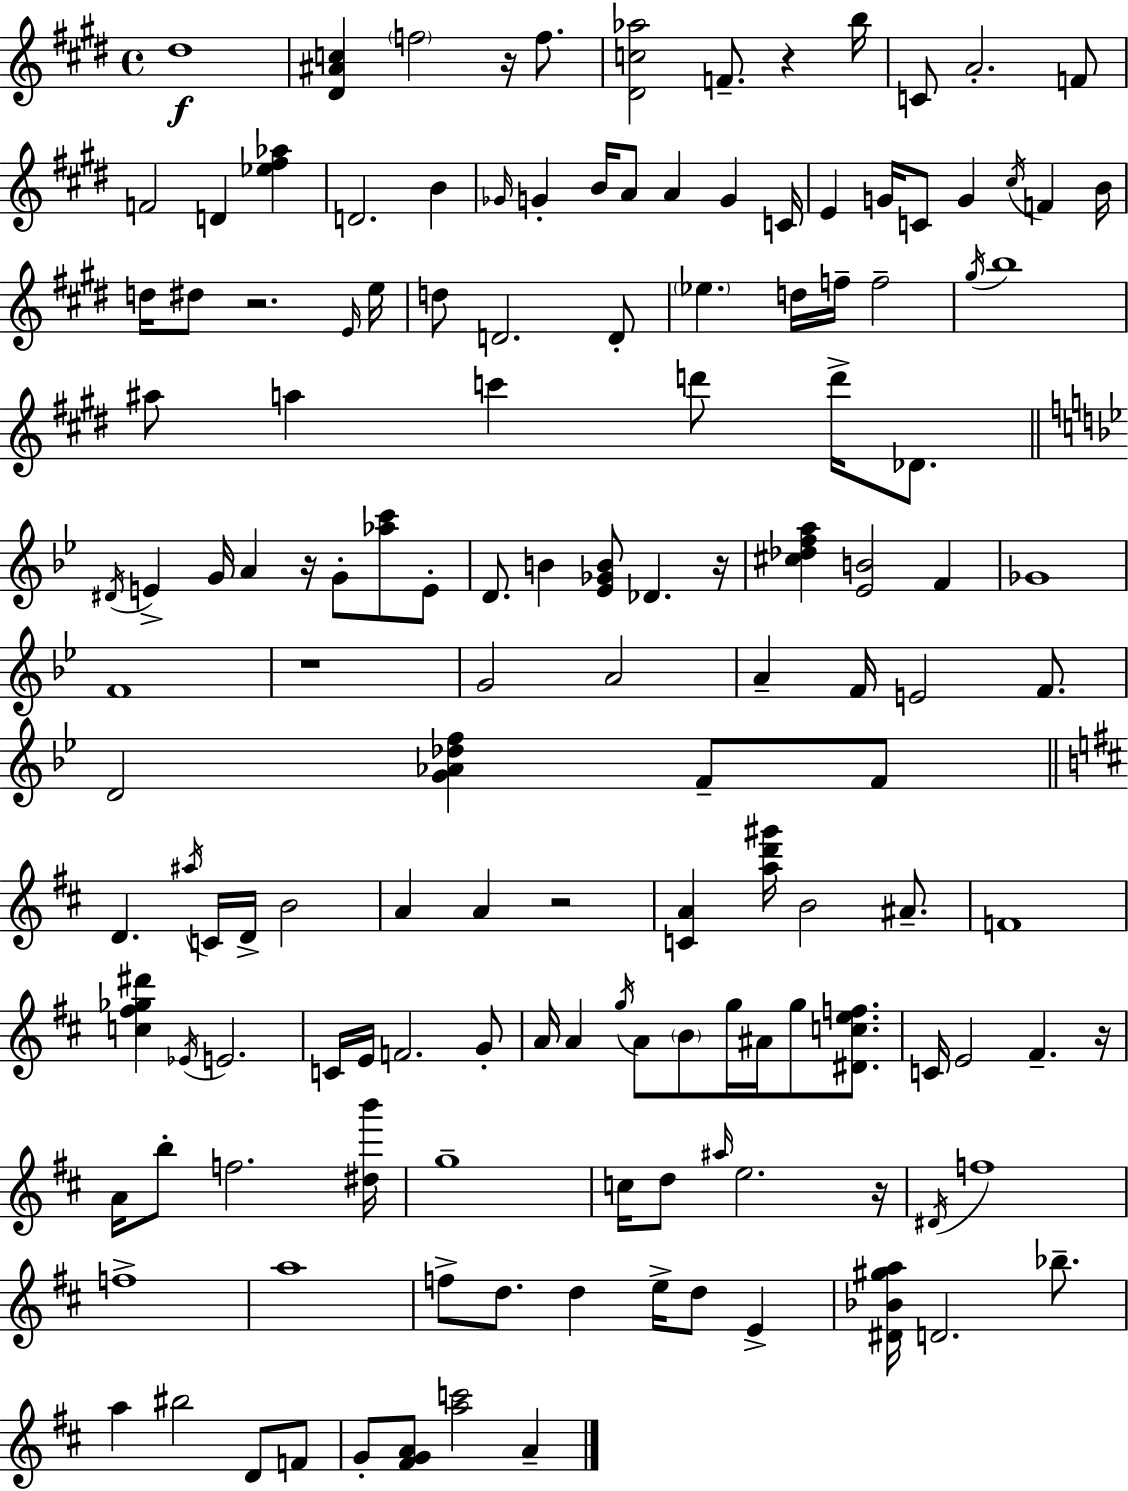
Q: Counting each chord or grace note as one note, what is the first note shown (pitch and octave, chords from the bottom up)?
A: D#5